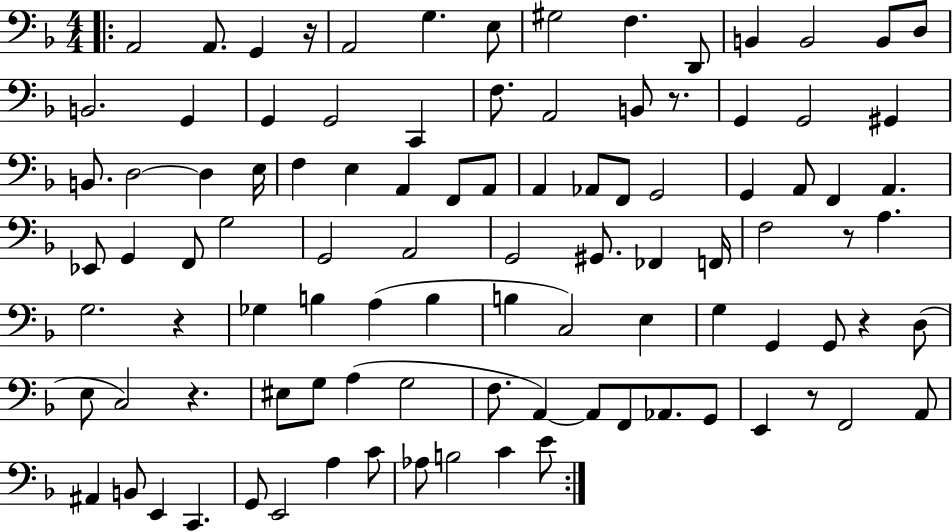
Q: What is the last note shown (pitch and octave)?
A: E4